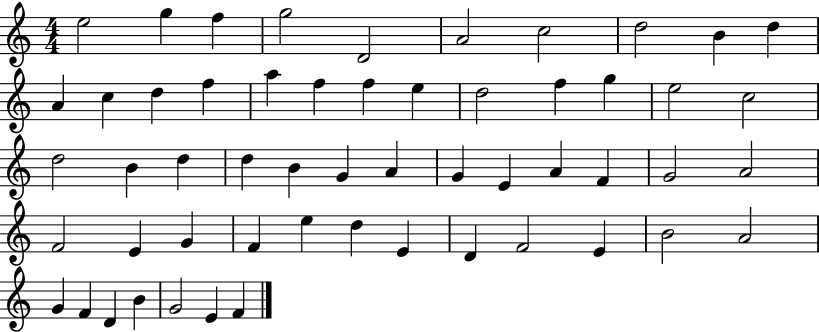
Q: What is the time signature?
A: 4/4